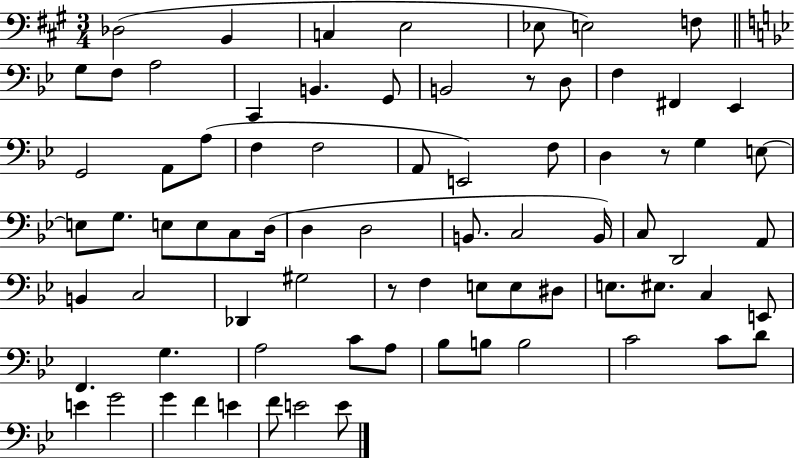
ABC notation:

X:1
T:
M:3/4
L:1/8
K:A clef=bass
(_D,4 B,,2 | =C,2 E,4 | _E, =E,4) =F, ||
K:Bb clef=bass
G, F, A,4 | C,,2 =B,,3 G,, | =B,,4 z D, | F,2 ^F,,2 E,,2 |
G,,4 A,, (A, | F,2 F,4 | A,, =E,,4) F, | D,2 z G,2 =E,- |
=E, G,3/2 =E, =E, C, (D,/2 | D,2 D,4 | =B,,3/2 C,4 =B,,/2) | C, D,,4 A,, |
=B,,2 C,4 | _D,,2 ^G,4 | z F,2 =E, =E, ^D, | =E,3/2 ^E,3/2 C,2 =E,, |
F,,3 G,3 | A,4 C A, | B, =B, =B,4 | C4 C D |
=E2 G4 | G2 F2 =E2 | F =E4 =E |]